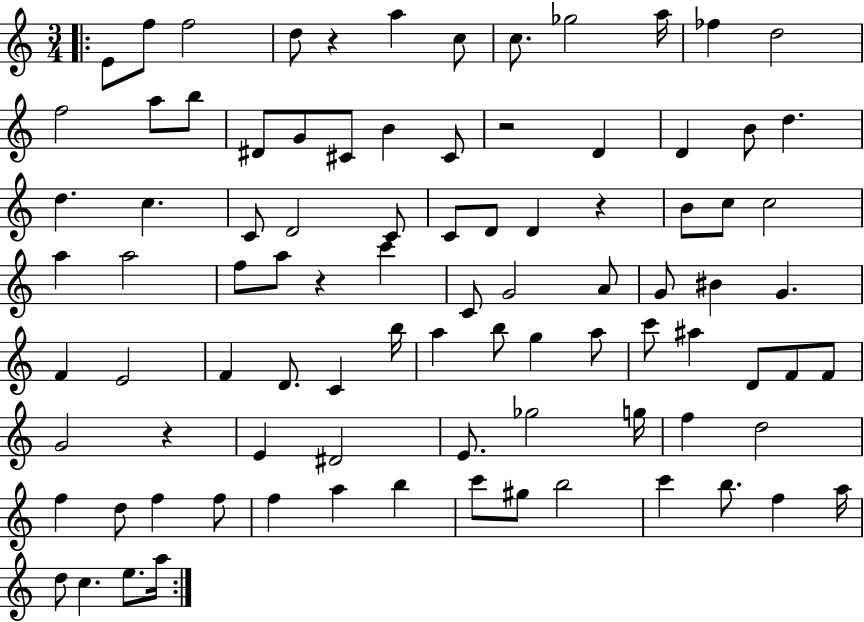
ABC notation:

X:1
T:
M:3/4
L:1/8
K:C
|: E f f4 | d z2 a2 c | c3/2 _g4 a/2 | _f2 d4 |
f4 a b | ^D G ^C B2 ^C | z4 D2 | D2 B d3 |
d3 c3 | C D4 C | C D D2 z2 | B c c4 |
a2 a4 | f a z2 c'2 | C G4 A | G ^B2 G3 |
F2 E4 | F2 D3/2 C2 b/2 | a2 b g2 a | c' ^a2 D F F |
G4 z2 | E2 ^D4 | E3/2 _g4 =g/2 | f2 d4 |
f2 d f2 f | f2 a2 b2 | c' ^g b4 | c'2 b3/2 f2 a/2 |
d c3 e3/2 a/2 :|